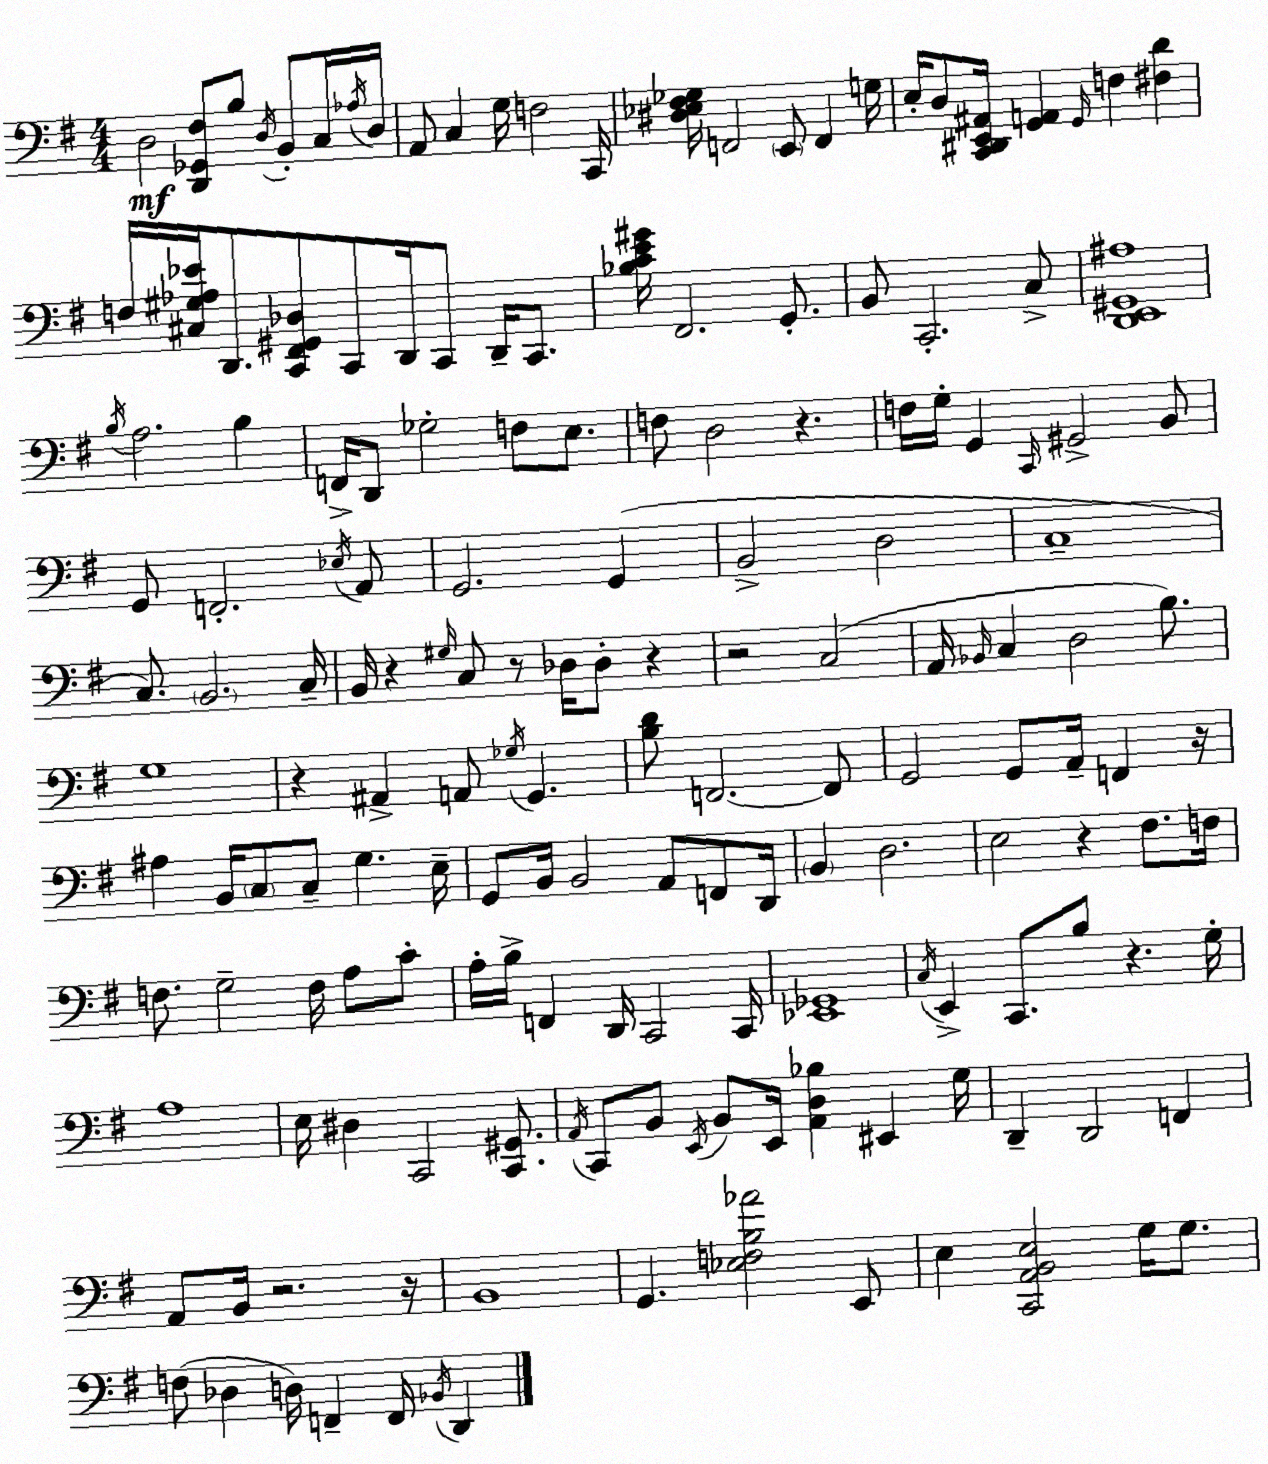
X:1
T:
M:4/4
L:1/8
K:Em clef=bass
!mf!D,4 [D,,_G,,F,] B, {/D,/2} .B,, C,/2 {/_A,/2} D,/2 | A,, C,2 G,/2 =F,4 C,,/2 | [^D,_E,F,_G,]/2 =F,,4 =E,, =F,,2 =G,/2 | .E,/2 D, [C,,^D,,E,,^A,,]/2 [G,,=A,,]2 {G,,/2} =F,2 [^F,=D]2 |
=F,/2 [^C,^G,_A,_E]/2 D,,3/2 [=C,,^F,,^G,,_D,] =C,, =D,,/2 =C,, !tenuto!=D,,/2 =C,,3/2 | [_B,CE^G]/2 F,,6 .=G,,3/2 | B,, .C,,6 !accent!C, | [D,,E,,^G,,^A,]8 |
{/B,/2} A,6 B,2 | !accent!=F,,/2 D,, ._G,4 =F, E,3/2 | =F, D,4 z3 | =F,/2 .G,/2 G,,2 {C,,/2} !accent!^G,,4 B,, |
G,, .=F,,6 {/_E,/2} A,, | G,,6 (G,,2 | !accent!B,,4 D,4 | !tenuto!C,8 |
C,3/2) B,,6 !tenuto!C,/2 | B,,/2 z2 {^G,/2} C, z _D,/2 ._D, z2 | z4 (C,4 | A,,/2 {_B,,/2} C,2 D,4 =B,3/2) |
G,8 | z2 !accent!^A,,2 =A,, {/_G,/2} =G,,3 | [B,D] =F,,6- =F,, | G,,4 G,, !tenuto!A,,/2 =F,,2 z/2 |
^A,2 B,,/2 C, !tenuto!C, G,3 !tenuto!E,/2 | G,, B,,/2 B,,4 A,, =F,, D,,/2 | B,,2 D,6 | E,4 z2 F,3/2 =F,/2 |
=F,3/2 !tenuto!G,4 =F,/2 A, .C | .A,/2 !accent!B,/2 =F,,2 D,,/2 C,,4 C,,/2 | [_E,,_G,,]8 | {/C,/2} !accent!E,,2 C,,3/2 B, z3 .G,/2 |
A,8 | E,/2 ^D,2 C,,4 [C,,^G,,]3/2 | {/A,,/2} C,, B,, {/E,,/2} B,, E,,/2 [A,,D,_B,]2 ^E,,2 G,/2 | !tenuto!D,,2 D,,4 =F,,2 |
A,, B,,/2 z6 z/2 | B,,8 | G,,3 [_E,=F,B,_A]4 =E,, | E,2 [C,,A,,B,,E,]4 G,/2 G,3/2 |
(=F, _D,2 =D,/2) !tenuto!=F,,2 =F,,/2 {/_B,,/2} =D,,2 |]